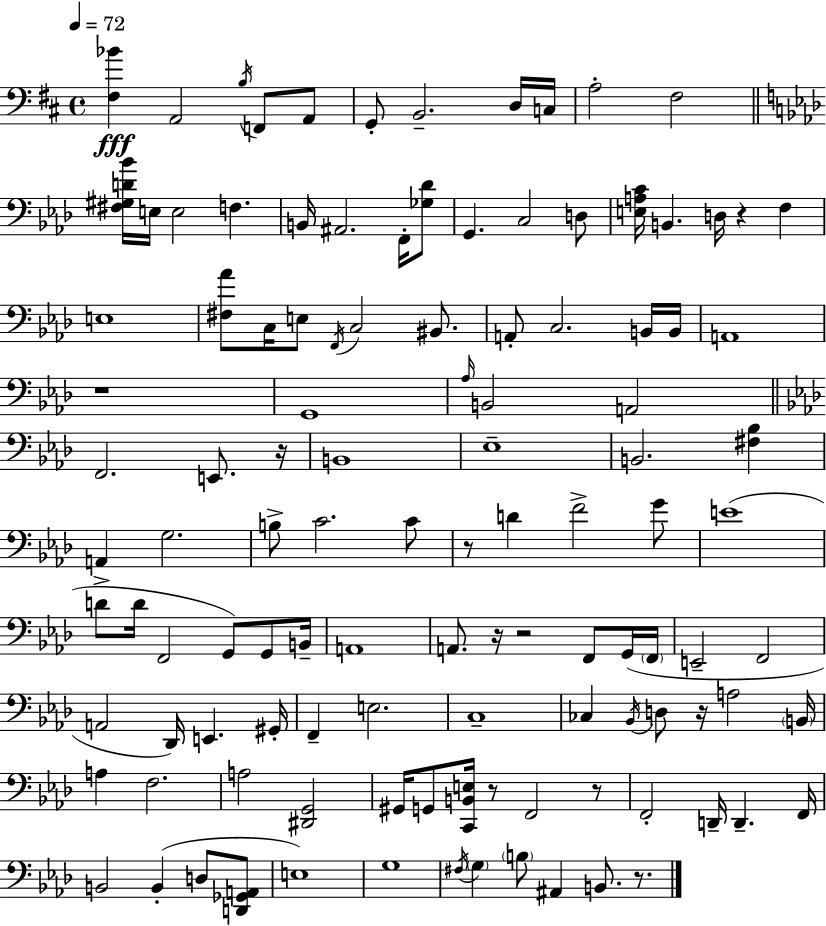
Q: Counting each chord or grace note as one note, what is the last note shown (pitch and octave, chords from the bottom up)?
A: B2